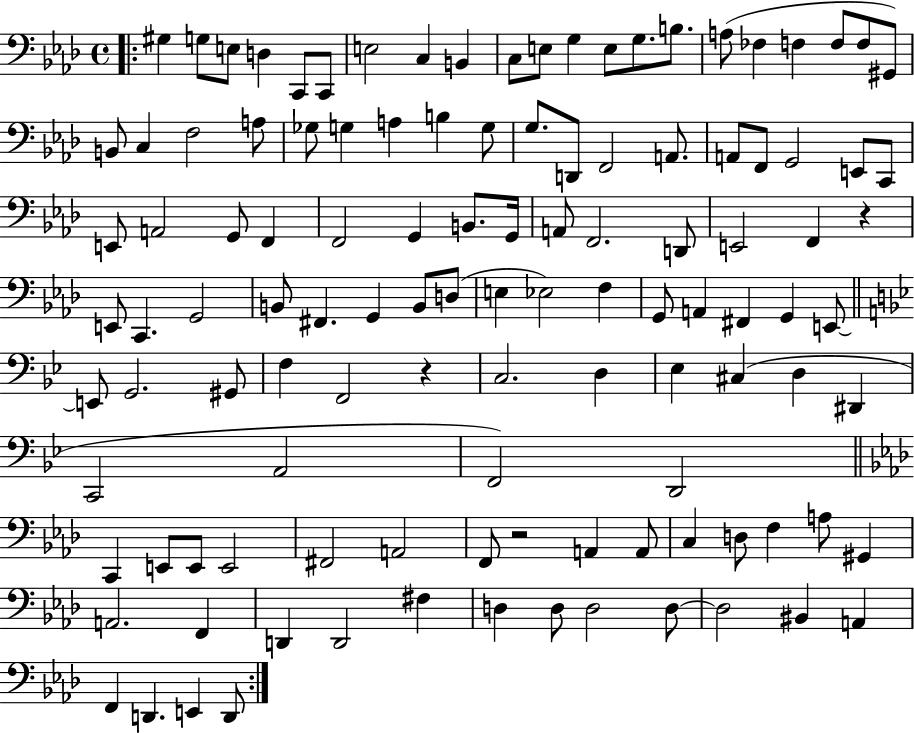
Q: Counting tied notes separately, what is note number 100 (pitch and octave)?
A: D2